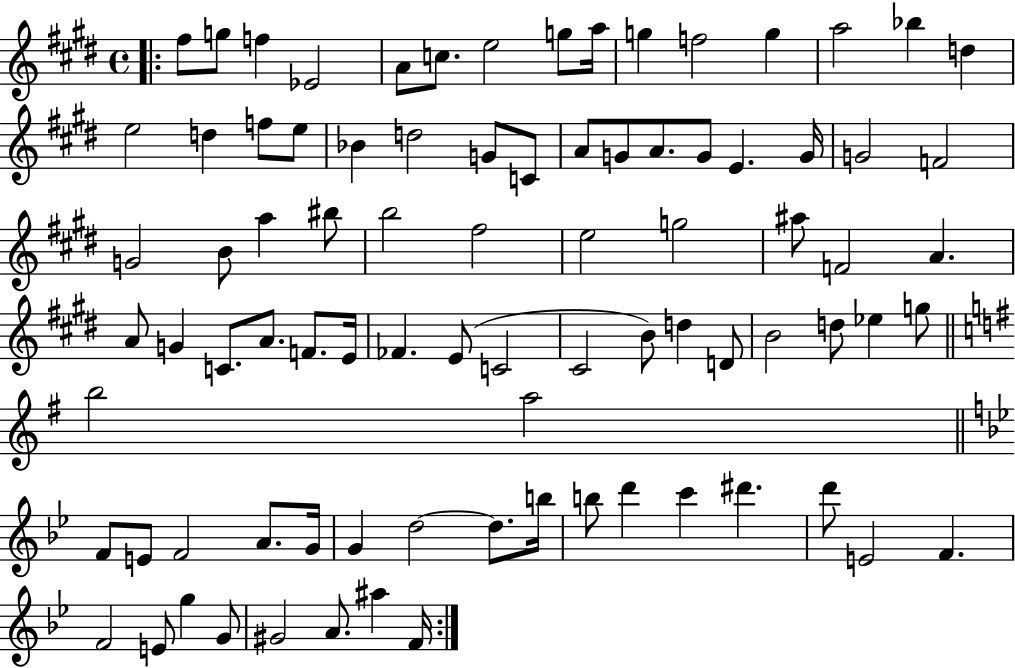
{
  \clef treble
  \time 4/4
  \defaultTimeSignature
  \key e \major
  \repeat volta 2 { \bar ".|:" fis''8 g''8 f''4 ees'2 | a'8 c''8. e''2 g''8 a''16 | g''4 f''2 g''4 | a''2 bes''4 d''4 | \break e''2 d''4 f''8 e''8 | bes'4 d''2 g'8 c'8 | a'8 g'8 a'8. g'8 e'4. g'16 | g'2 f'2 | \break g'2 b'8 a''4 bis''8 | b''2 fis''2 | e''2 g''2 | ais''8 f'2 a'4. | \break a'8 g'4 c'8. a'8. f'8. e'16 | fes'4. e'8( c'2 | cis'2 b'8) d''4 d'8 | b'2 d''8 ees''4 g''8 | \break \bar "||" \break \key g \major b''2 a''2 | \bar "||" \break \key g \minor f'8 e'8 f'2 a'8. g'16 | g'4 d''2~ d''8. b''16 | b''8 d'''4 c'''4 dis'''4. | d'''8 e'2 f'4. | \break f'2 e'8 g''4 g'8 | gis'2 a'8. ais''4 f'16 | }
}